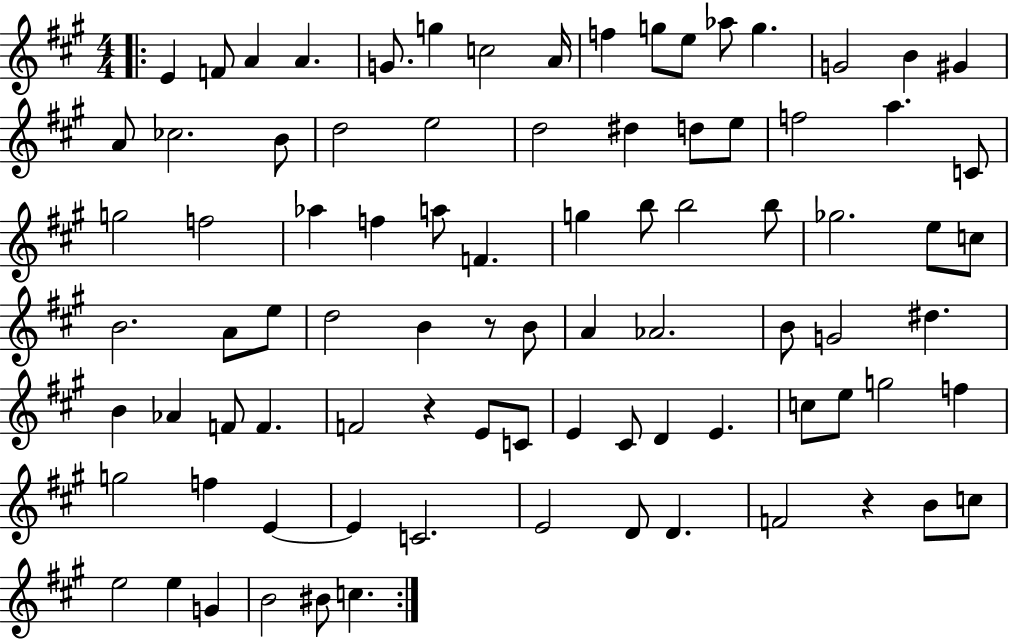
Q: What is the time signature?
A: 4/4